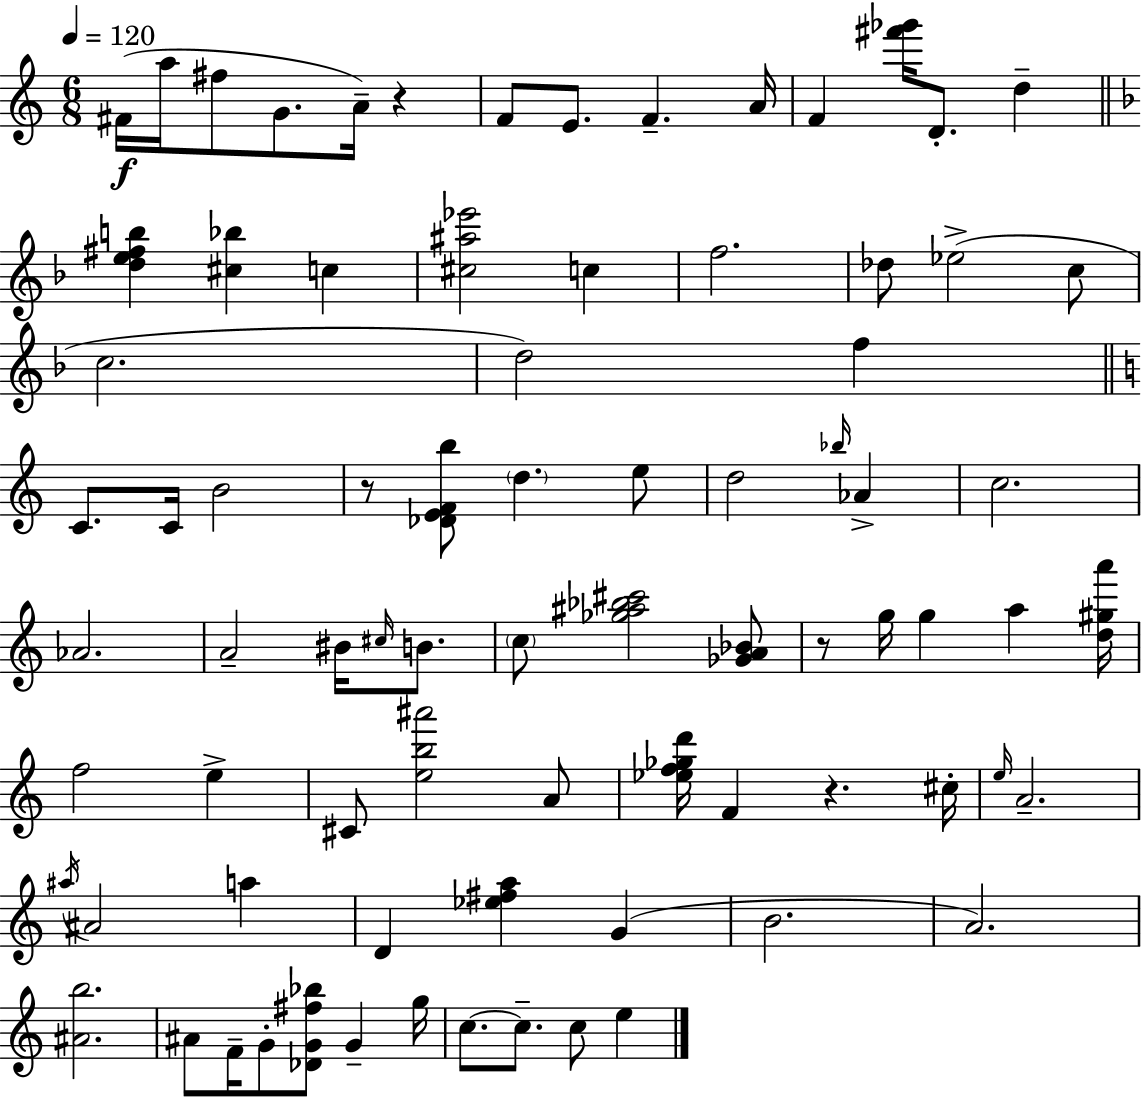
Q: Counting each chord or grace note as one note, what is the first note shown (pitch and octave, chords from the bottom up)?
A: F#4